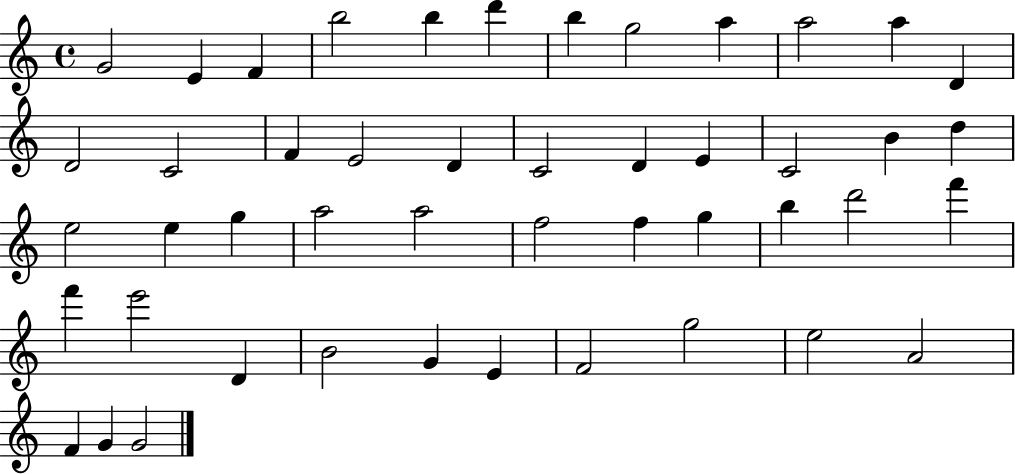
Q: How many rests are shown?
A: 0